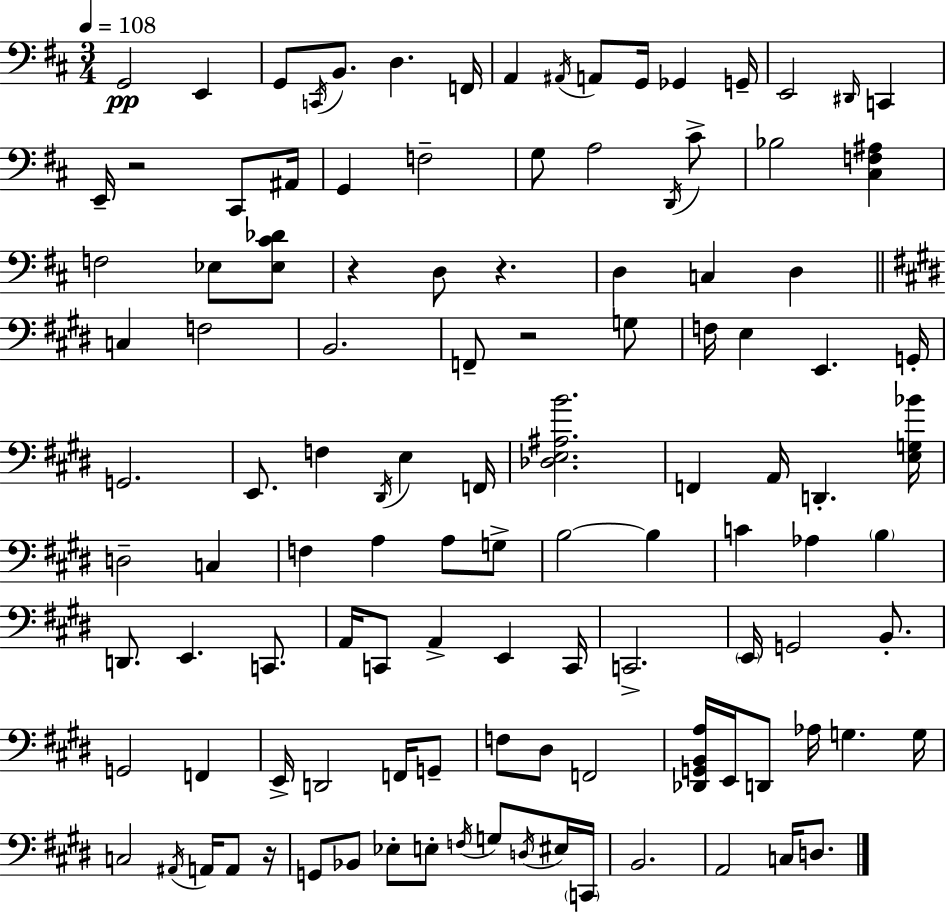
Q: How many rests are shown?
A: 5